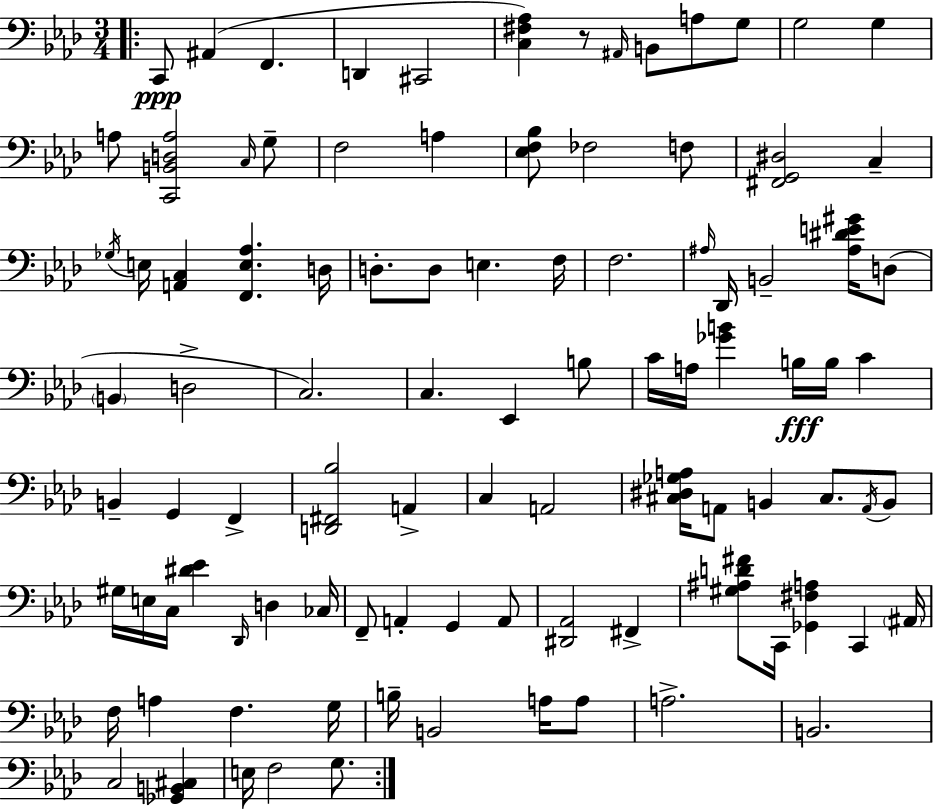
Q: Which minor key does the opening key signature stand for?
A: F minor